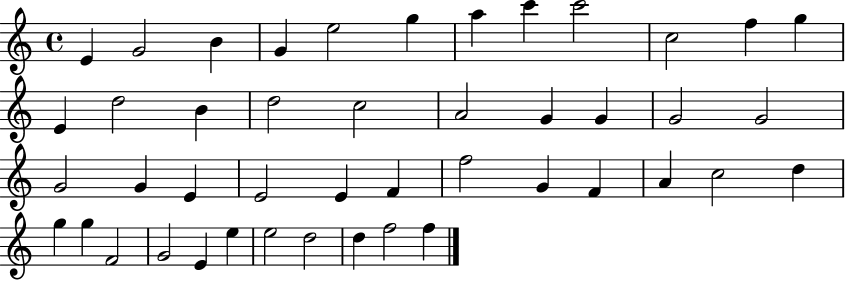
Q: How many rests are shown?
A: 0